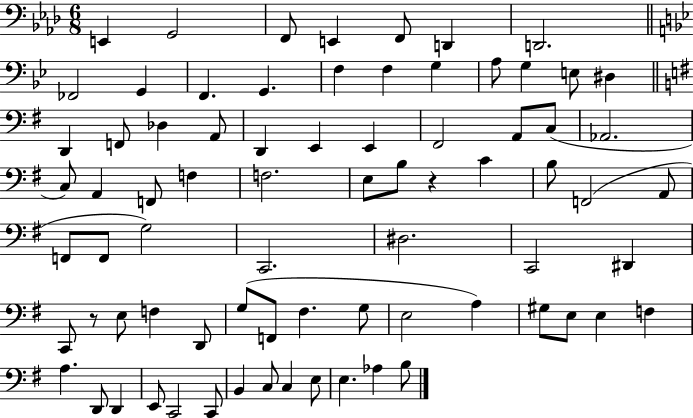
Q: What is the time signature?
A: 6/8